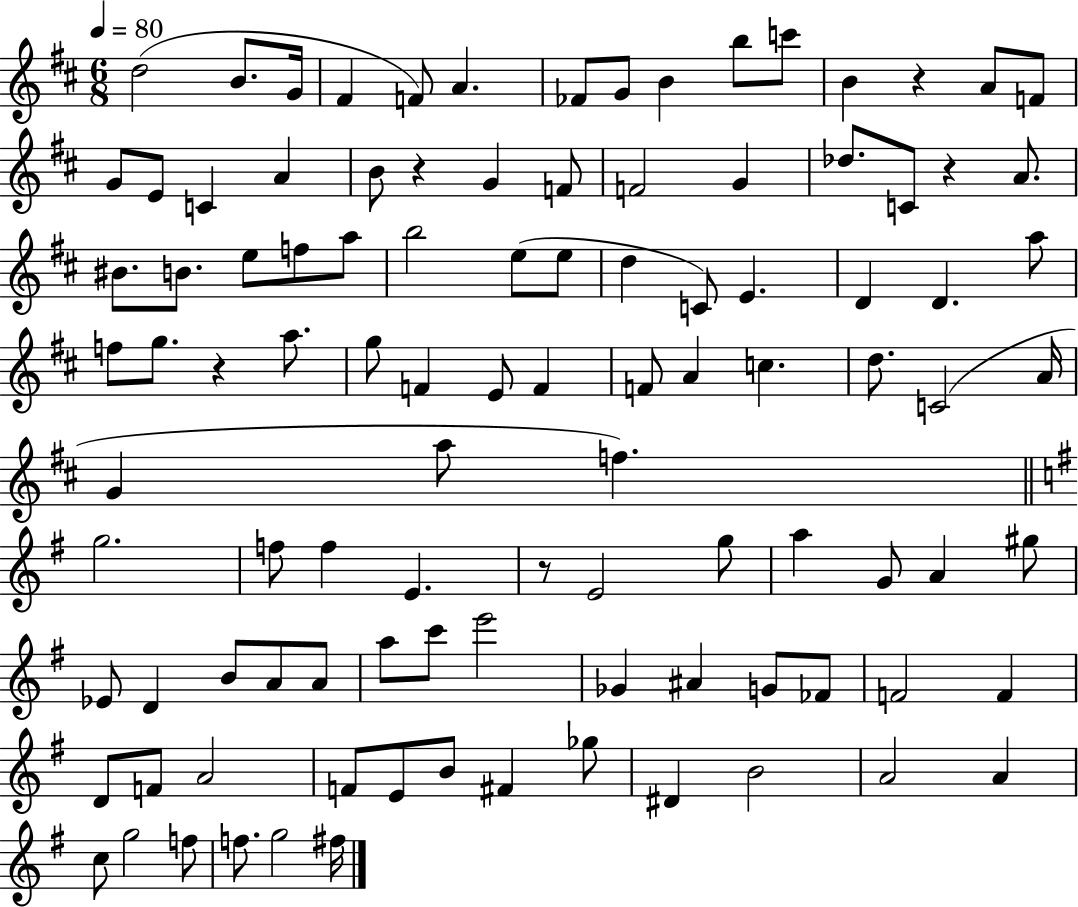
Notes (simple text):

D5/h B4/e. G4/s F#4/q F4/e A4/q. Fb4/e G4/e B4/q B5/e C6/e B4/q R/q A4/e F4/e G4/e E4/e C4/q A4/q B4/e R/q G4/q F4/e F4/h G4/q Db5/e. C4/e R/q A4/e. B#4/e. B4/e. E5/e F5/e A5/e B5/h E5/e E5/e D5/q C4/e E4/q. D4/q D4/q. A5/e F5/e G5/e. R/q A5/e. G5/e F4/q E4/e F4/q F4/e A4/q C5/q. D5/e. C4/h A4/s G4/q A5/e F5/q. G5/h. F5/e F5/q E4/q. R/e E4/h G5/e A5/q G4/e A4/q G#5/e Eb4/e D4/q B4/e A4/e A4/e A5/e C6/e E6/h Gb4/q A#4/q G4/e Fb4/e F4/h F4/q D4/e F4/e A4/h F4/e E4/e B4/e F#4/q Gb5/e D#4/q B4/h A4/h A4/q C5/e G5/h F5/e F5/e. G5/h F#5/s